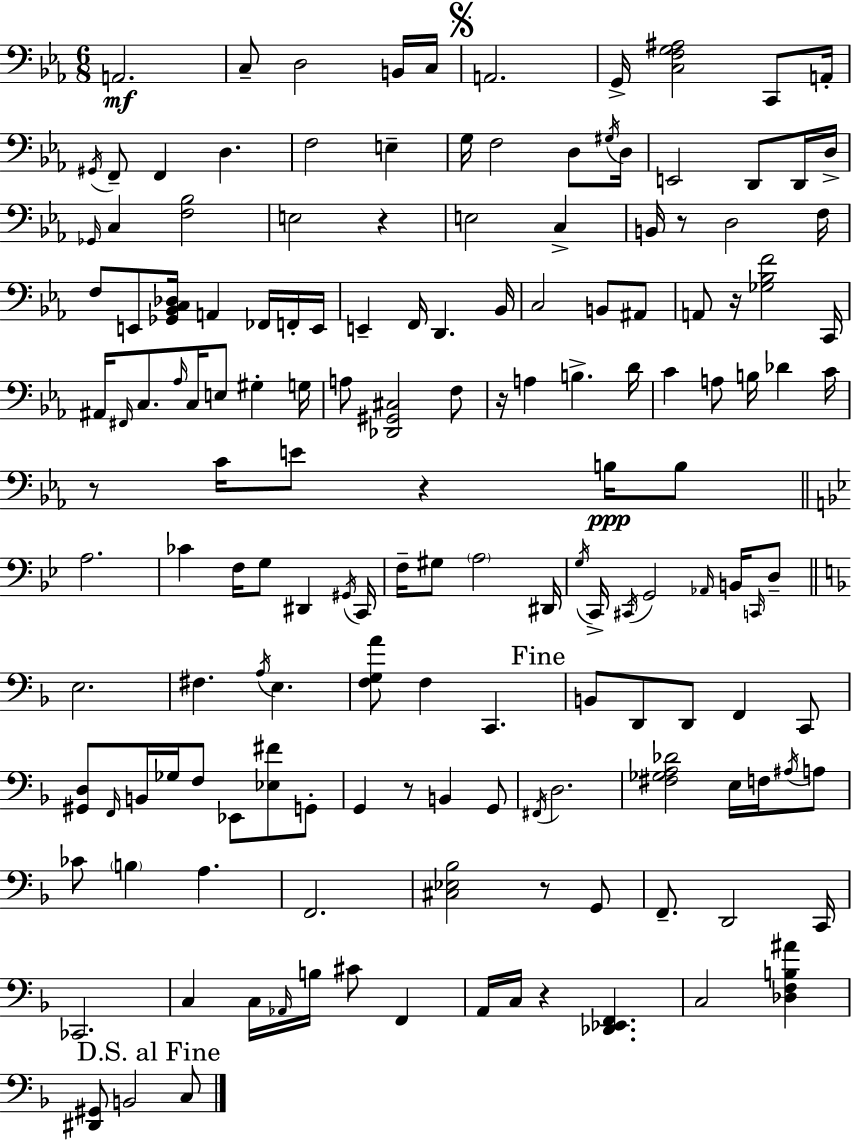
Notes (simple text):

A2/h. C3/e D3/h B2/s C3/s A2/h. G2/s [C3,F3,G3,A#3]/h C2/e A2/s {G#2/s} F2/e F2/q D3/q. F3/h E3/q G3/s F3/h D3/e {G#3/s} D3/s E2/h D2/e D2/s D3/s {Gb2/s} C3/q [F3,Bb3]/h E3/h R/q E3/h C3/q B2/s R/e D3/h F3/s F3/e E2/e [Gb2,Bb2,C3,Db3]/s A2/q Fb2/s F2/s E2/s E2/q F2/s D2/q. Bb2/s C3/h B2/e A#2/e A2/e R/s [Gb3,Bb3,F4]/h C2/s A#2/s {F#2/s} C3/e. {Ab3/s} C3/s E3/e G#3/q G3/s A3/e [Db2,G#2,C#3]/h F3/e R/s A3/q B3/q. D4/s C4/q A3/e B3/s Db4/q C4/s R/e C4/s E4/e R/q B3/s B3/e A3/h. Cb4/q F3/s G3/e D#2/q {G#2/s} C2/s F3/s G#3/e A3/h D#2/s {G3/s} C2/s {C#2/s} G2/h {Ab2/s} B2/s {C2/s} D3/e E3/h. F#3/q. {A3/s} E3/q. [F3,G3,A4]/e F3/q C2/q. B2/e D2/e D2/e F2/q C2/e [G#2,D3]/e {F2/s} B2/s Gb3/s F3/e Eb2/e [Eb3,F#4]/e G2/e G2/q R/e B2/q G2/e {F#2/s} D3/h. [F#3,Gb3,A3,Db4]/h E3/s F3/s {A#3/s} A3/e Cb4/e B3/q A3/q. F2/h. [C#3,Eb3,Bb3]/h R/e G2/e F2/e. D2/h C2/s Cb2/h. C3/q C3/s {Ab2/s} B3/s C#4/e F2/q A2/s C3/s R/q [Db2,Eb2,F2]/q. C3/h [Db3,F3,B3,A#4]/q [D#2,G#2]/e B2/h C3/e